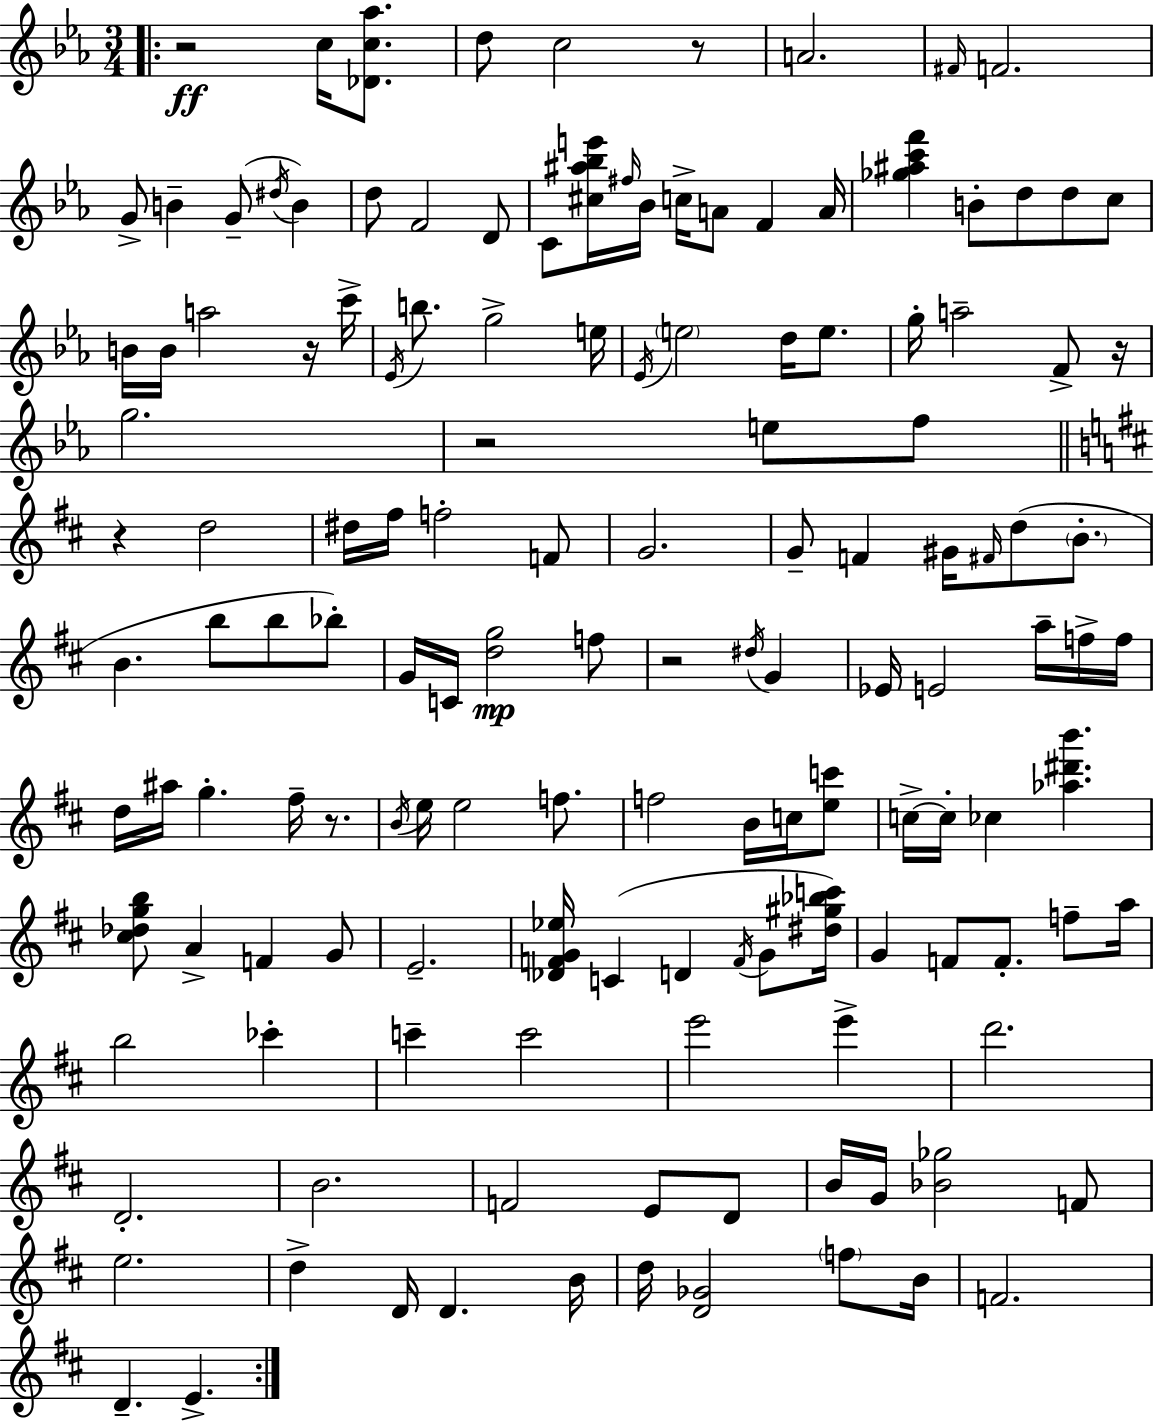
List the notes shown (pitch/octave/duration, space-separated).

R/h C5/s [Db4,C5,Ab5]/e. D5/e C5/h R/e A4/h. {F#4/s} F4/h. G4/e B4/q G4/e {D#5/s} B4/q D5/e F4/h D4/e C4/e [C#5,A#5,Bb5,E6]/s {F#5/s} Bb4/s C5/s A4/e F4/q A4/s [Gb5,A#5,C6,F6]/q B4/e D5/e D5/e C5/e B4/s B4/s A5/h R/s C6/s {Eb4/s} B5/e. G5/h E5/s {Eb4/s} E5/h D5/s E5/e. G5/s A5/h F4/e R/s G5/h. R/h E5/e F5/e R/q D5/h D#5/s F#5/s F5/h F4/e G4/h. G4/e F4/q G#4/s {F#4/s} D5/e B4/e. B4/q. B5/e B5/e Bb5/e G4/s C4/s [D5,G5]/h F5/e R/h {D#5/s} G4/q Eb4/s E4/h A5/s F5/s F5/s D5/s A#5/s G5/q. F#5/s R/e. {B4/s} E5/s E5/h F5/e. F5/h B4/s C5/s [E5,C6]/e C5/s C5/s Cb5/q [Ab5,D#6,B6]/q. [C#5,Db5,G5,B5]/e A4/q F4/q G4/e E4/h. [Db4,F4,G4,Eb5]/s C4/q D4/q {F4/s} G4/e [D#5,G#5,Bb5,C6]/s G4/q F4/e F4/e. F5/e A5/s B5/h Cb6/q C6/q C6/h E6/h E6/q D6/h. D4/h. B4/h. F4/h E4/e D4/e B4/s G4/s [Bb4,Gb5]/h F4/e E5/h. D5/q D4/s D4/q. B4/s D5/s [D4,Gb4]/h F5/e B4/s F4/h. D4/q. E4/q.